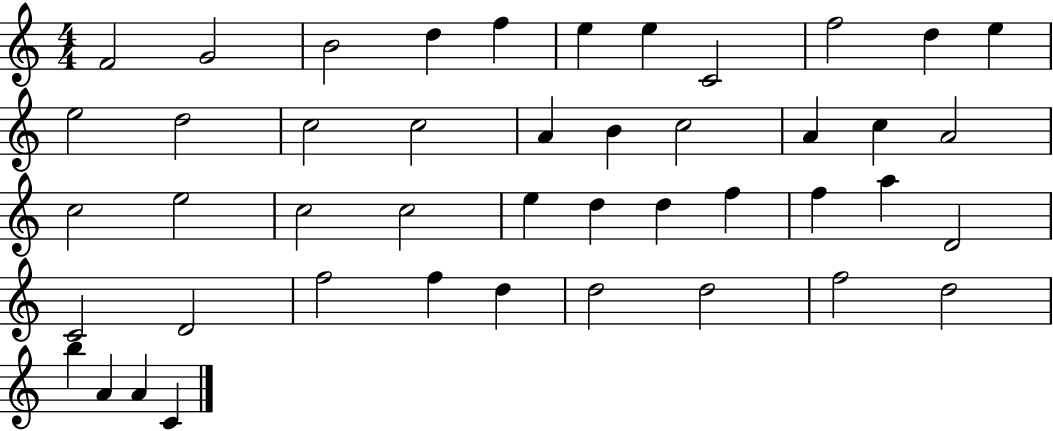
{
  \clef treble
  \numericTimeSignature
  \time 4/4
  \key c \major
  f'2 g'2 | b'2 d''4 f''4 | e''4 e''4 c'2 | f''2 d''4 e''4 | \break e''2 d''2 | c''2 c''2 | a'4 b'4 c''2 | a'4 c''4 a'2 | \break c''2 e''2 | c''2 c''2 | e''4 d''4 d''4 f''4 | f''4 a''4 d'2 | \break c'2 d'2 | f''2 f''4 d''4 | d''2 d''2 | f''2 d''2 | \break b''4 a'4 a'4 c'4 | \bar "|."
}